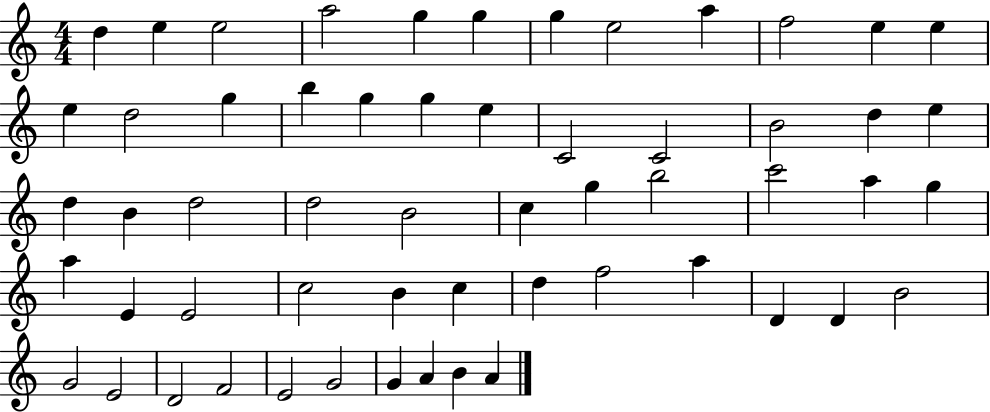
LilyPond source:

{
  \clef treble
  \numericTimeSignature
  \time 4/4
  \key c \major
  d''4 e''4 e''2 | a''2 g''4 g''4 | g''4 e''2 a''4 | f''2 e''4 e''4 | \break e''4 d''2 g''4 | b''4 g''4 g''4 e''4 | c'2 c'2 | b'2 d''4 e''4 | \break d''4 b'4 d''2 | d''2 b'2 | c''4 g''4 b''2 | c'''2 a''4 g''4 | \break a''4 e'4 e'2 | c''2 b'4 c''4 | d''4 f''2 a''4 | d'4 d'4 b'2 | \break g'2 e'2 | d'2 f'2 | e'2 g'2 | g'4 a'4 b'4 a'4 | \break \bar "|."
}